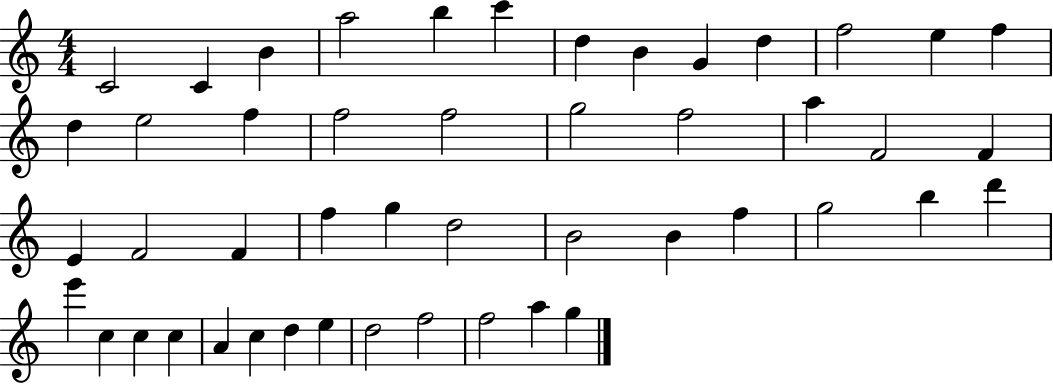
{
  \clef treble
  \numericTimeSignature
  \time 4/4
  \key c \major
  c'2 c'4 b'4 | a''2 b''4 c'''4 | d''4 b'4 g'4 d''4 | f''2 e''4 f''4 | \break d''4 e''2 f''4 | f''2 f''2 | g''2 f''2 | a''4 f'2 f'4 | \break e'4 f'2 f'4 | f''4 g''4 d''2 | b'2 b'4 f''4 | g''2 b''4 d'''4 | \break e'''4 c''4 c''4 c''4 | a'4 c''4 d''4 e''4 | d''2 f''2 | f''2 a''4 g''4 | \break \bar "|."
}